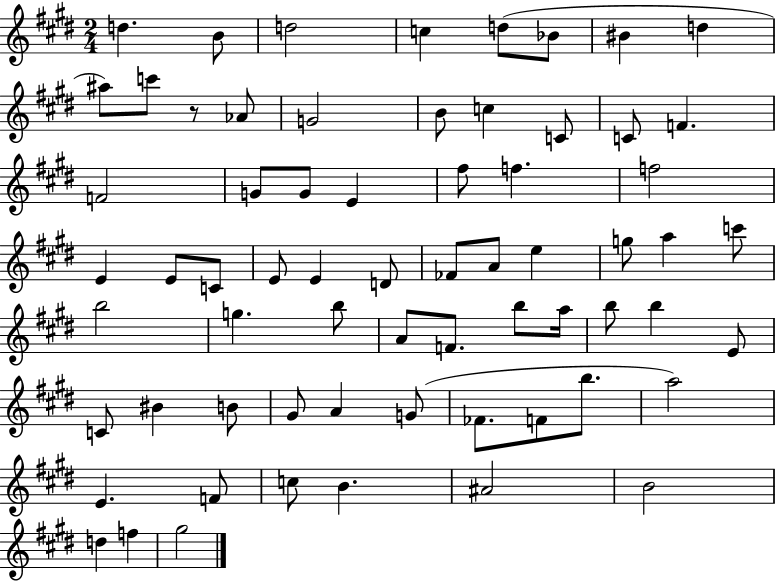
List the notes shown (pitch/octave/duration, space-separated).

D5/q. B4/e D5/h C5/q D5/e Bb4/e B#4/q D5/q A#5/e C6/e R/e Ab4/e G4/h B4/e C5/q C4/e C4/e F4/q. F4/h G4/e G4/e E4/q F#5/e F5/q. F5/h E4/q E4/e C4/e E4/e E4/q D4/e Fb4/e A4/e E5/q G5/e A5/q C6/e B5/h G5/q. B5/e A4/e F4/e. B5/e A5/s B5/e B5/q E4/e C4/e B#4/q B4/e G#4/e A4/q G4/e Fb4/e. F4/e B5/e. A5/h E4/q. F4/e C5/e B4/q. A#4/h B4/h D5/q F5/q G#5/h